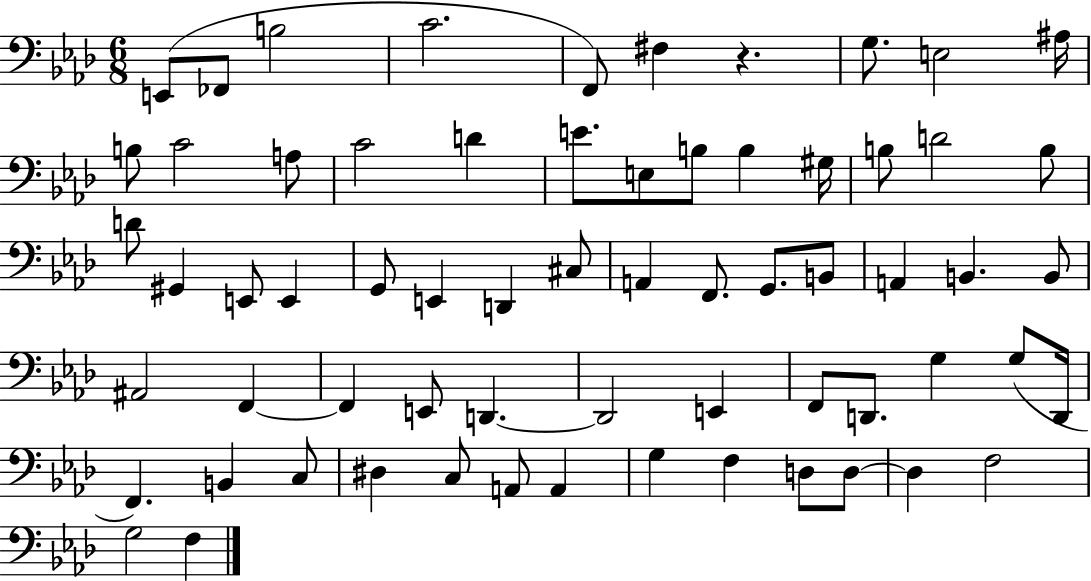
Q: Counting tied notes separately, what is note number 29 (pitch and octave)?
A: D2